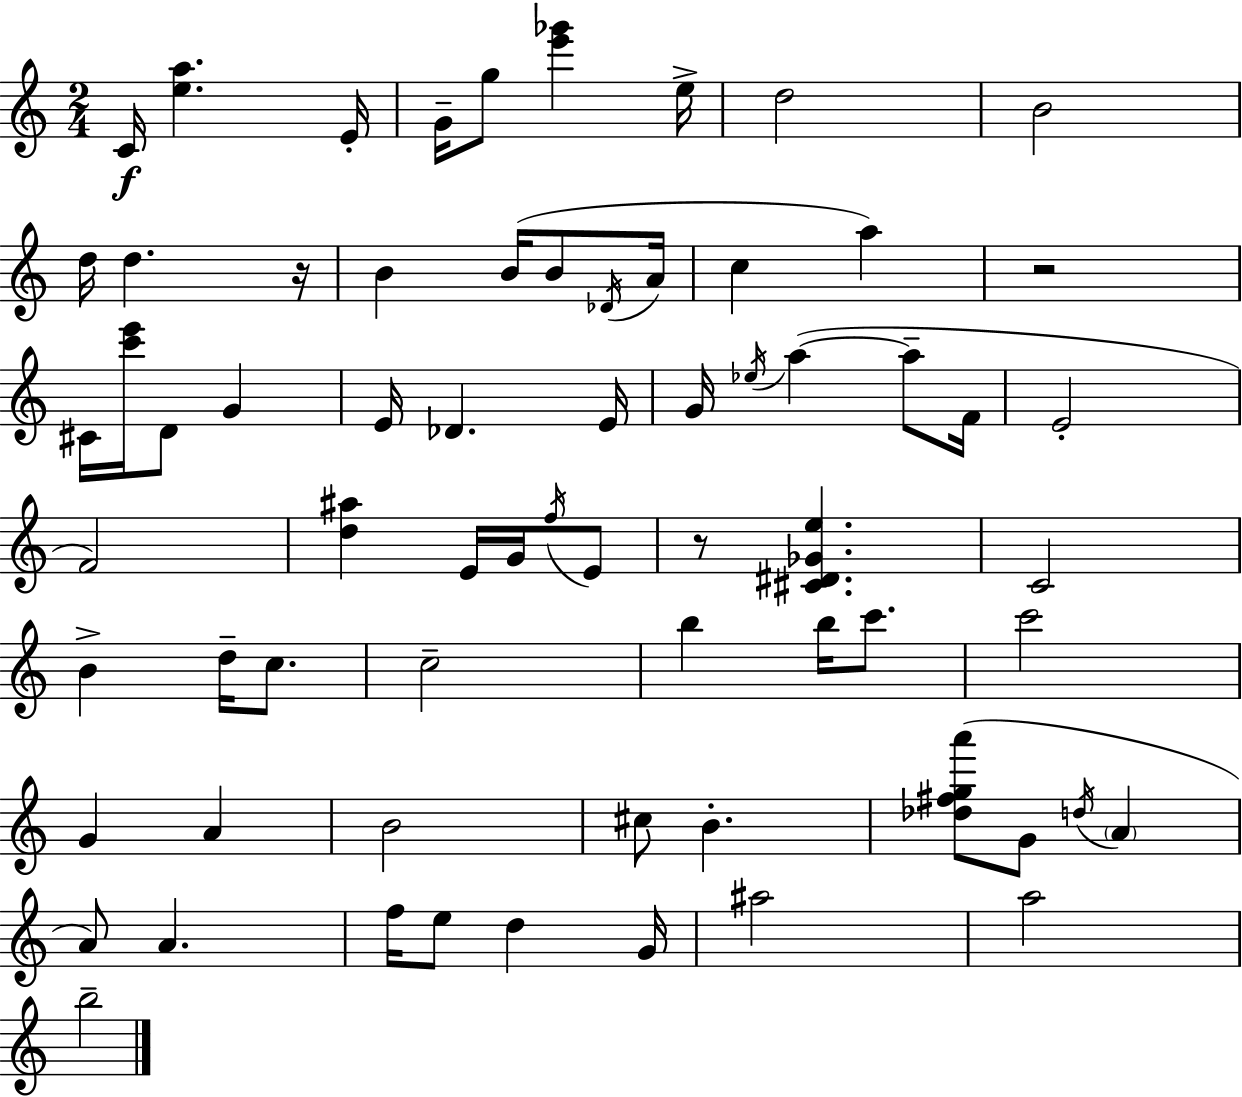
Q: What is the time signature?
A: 2/4